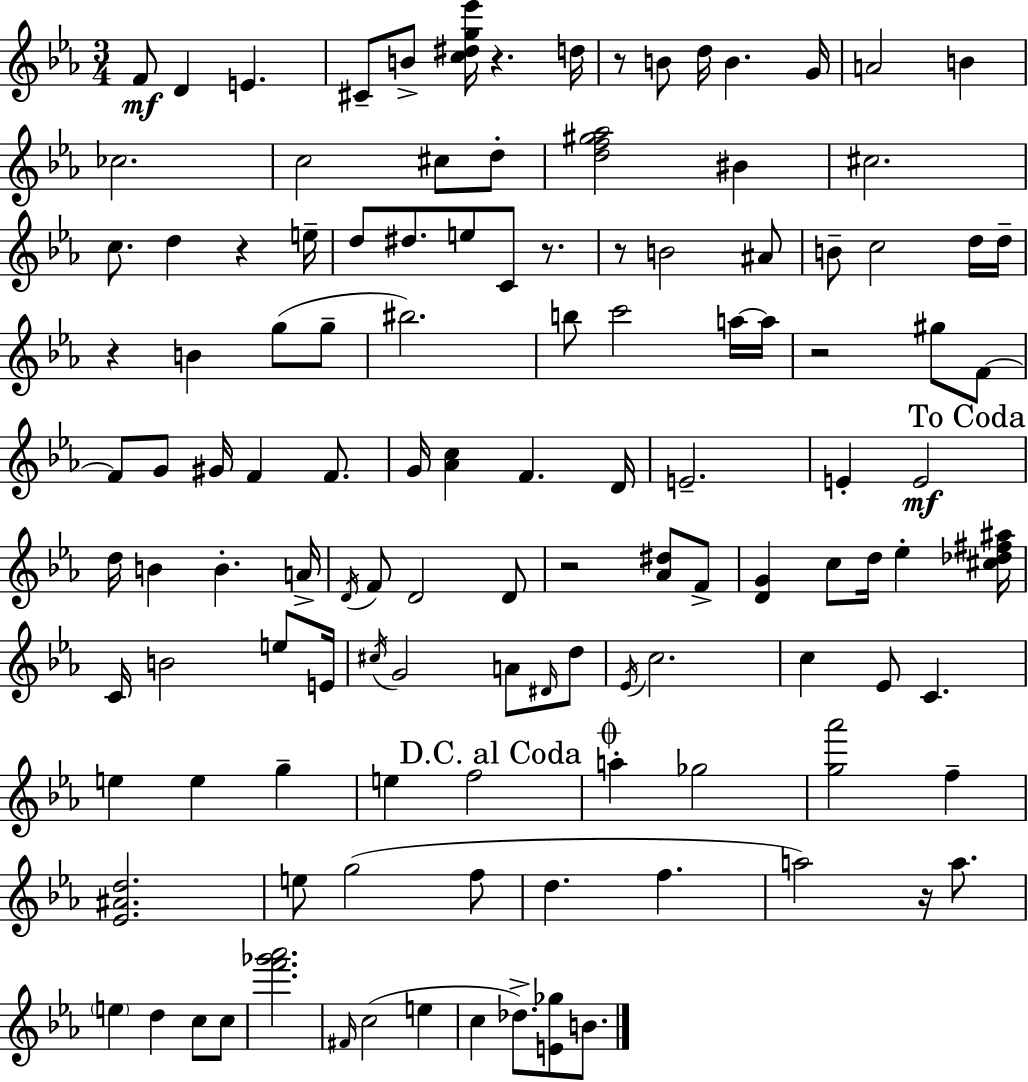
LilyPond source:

{
  \clef treble
  \numericTimeSignature
  \time 3/4
  \key c \minor
  f'8\mf d'4 e'4. | cis'8-- b'8-> <c'' dis'' g'' ees'''>16 r4. d''16 | r8 b'8 d''16 b'4. g'16 | a'2 b'4 | \break ces''2. | c''2 cis''8 d''8-. | <d'' f'' gis'' aes''>2 bis'4 | cis''2. | \break c''8. d''4 r4 e''16-- | d''8 dis''8. e''8 c'8 r8. | r8 b'2 ais'8 | b'8-- c''2 d''16 d''16-- | \break r4 b'4 g''8( g''8-- | bis''2.) | b''8 c'''2 a''16~ a''16 | r2 gis''8 f'8~ | \break f'8 g'8 gis'16 f'4 f'8. | g'16 <aes' c''>4 f'4. d'16 | e'2.-- | e'4-. e'2\mf | \break \once \override Score.RehearsalMark.break-visibility = #begin-of-line-invisible \once \override Score.RehearsalMark.self-alignment-X = #RIGHT \mark "To Coda" d''16 b'4 b'4.-. a'16-> | \acciaccatura { d'16 } f'8 d'2 d'8 | r2 <aes' dis''>8 f'8-> | <d' g'>4 c''8 d''16 ees''4-. <cis'' des'' fis'' ais''>16 | \break c'16 b'2 e''8 e'16 | \acciaccatura { cis''16 } g'2 a'8 \grace { dis'16 } d''8 | \acciaccatura { ees'16 } c''2. | c''4 ees'8 c'4. | \break e''4 e''4 g''4-- | e''4 f''2 | \once \override Score.RehearsalMark.break-visibility = #begin-of-line-invisible \once \override Score.RehearsalMark.self-alignment-X = #RIGHT \mark "D.C. al Coda" <>^\markup { \musicglyph "scripts.coda" } a''4-. ges''2 | <g'' aes'''>2 f''4-- | \break <ees' ais' d''>2. | e''8 g''2( f''8 | d''4. f''4. | a''2) r16 a''8. | \break \parenthesize e''4 d''4 c''8 c''8 | <f''' ges''' aes'''>2. | \grace { fis'16 } c''2( e''4 | c''4 des''8.->) <e' ges''>8 b'8. | \break \bar "|."
}